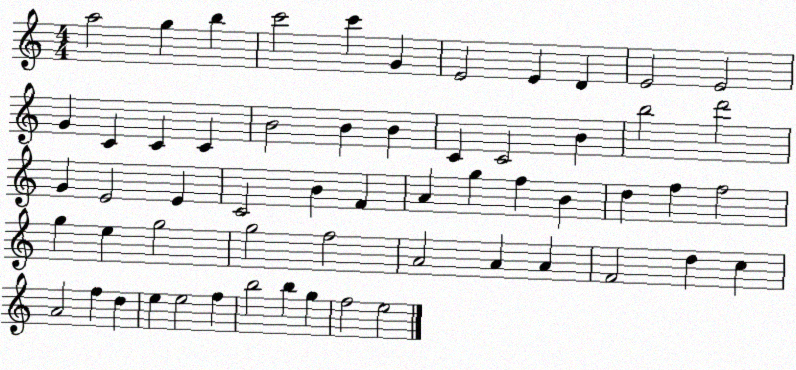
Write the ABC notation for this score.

X:1
T:
M:4/4
L:1/8
K:C
a4 g2 b2 | c'4 c'2 G2 | E4 E2 D2 | E4 E4 |
G2 C2 C2 C2 | B4 B2 B2 | C2 C4 B2 | b4 d'4 |
G2 E4 E2 | C4 B2 F2 | A2 g2 f2 B2 | d2 f2 f4 |
g2 e2 g4 | g4 f4 | A4 A2 A2 | F4 d2 c2 |
A4 f2 d2 | e2 e4 f2 | b4 b2 g2 | f4 e4 |]